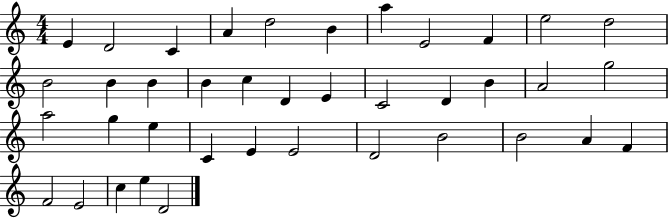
{
  \clef treble
  \numericTimeSignature
  \time 4/4
  \key c \major
  e'4 d'2 c'4 | a'4 d''2 b'4 | a''4 e'2 f'4 | e''2 d''2 | \break b'2 b'4 b'4 | b'4 c''4 d'4 e'4 | c'2 d'4 b'4 | a'2 g''2 | \break a''2 g''4 e''4 | c'4 e'4 e'2 | d'2 b'2 | b'2 a'4 f'4 | \break f'2 e'2 | c''4 e''4 d'2 | \bar "|."
}